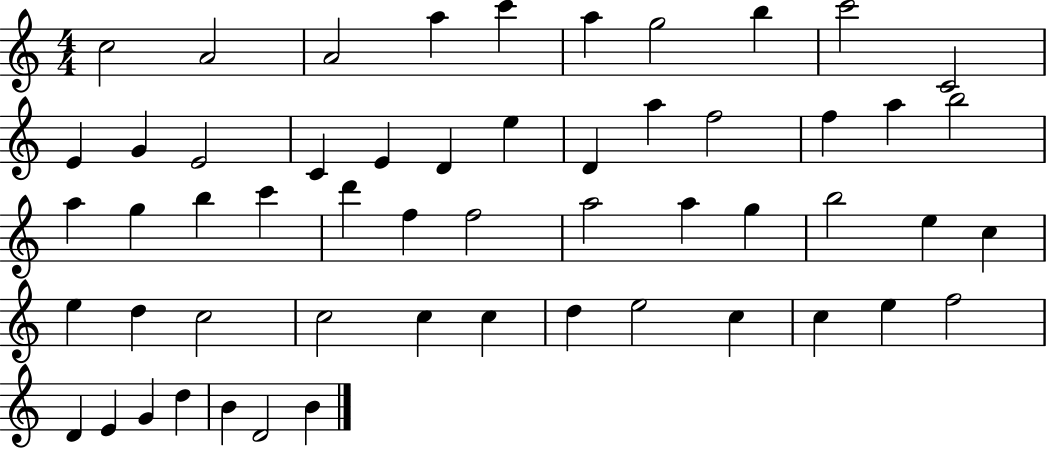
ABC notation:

X:1
T:
M:4/4
L:1/8
K:C
c4 A4 | A4 a2 c'2 | a2 g4 b2 | c'4 C4 |
E2 G2 E4 | C2 E2 D2 e2 | D2 a2 f4 | f2 a2 b4 |
a2 g2 b2 c'2 | d'2 f2 f4 | a4 a2 g2 | b4 e2 c2 |
e2 d2 c4 | c4 c2 c2 | d2 e4 c2 | c2 e2 f4 |
D2 E2 G2 d2 | B2 D4 B2 |]